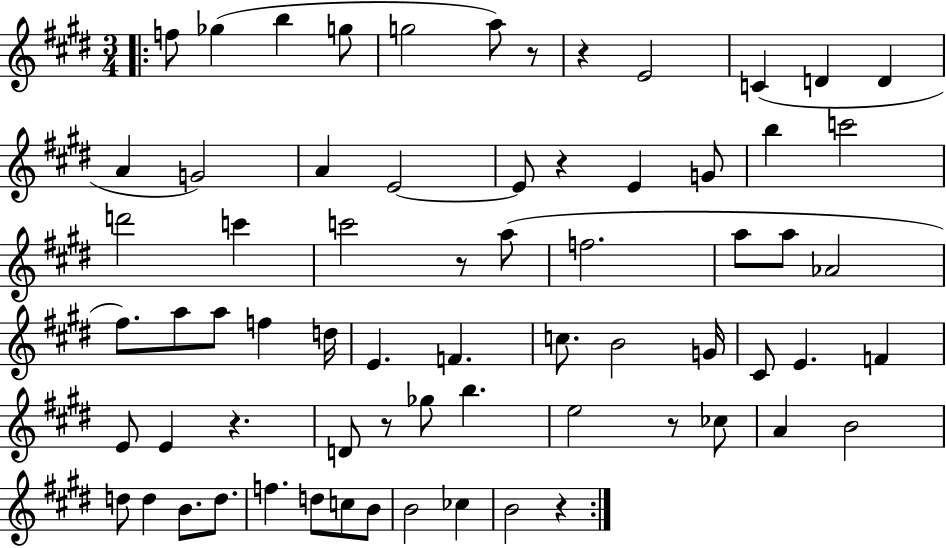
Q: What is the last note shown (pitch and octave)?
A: B4